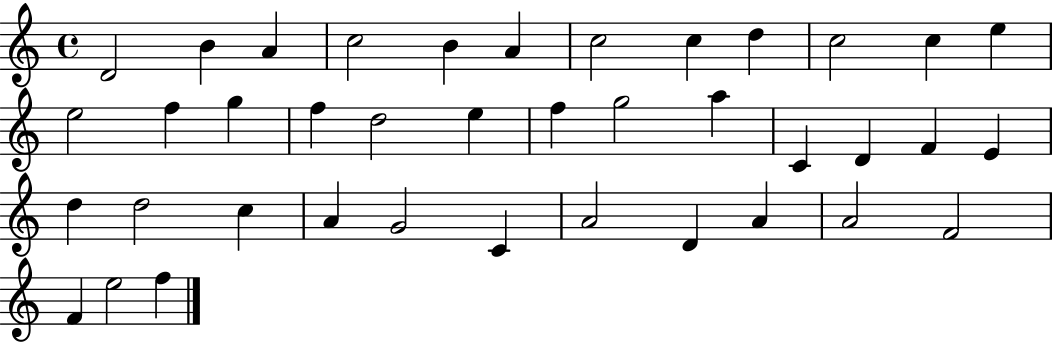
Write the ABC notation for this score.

X:1
T:
M:C
L:1/8
K:C
D4 B2 A2 | c4 B2 A2 | c4 c2 d2 | c4 c2 e2 |
e4 f2 g2 | f2 d4 e2 | f2 g4 a2 | C2 D2 F2 E2 |
d2 d4 c2 | A2 G4 C2 | A4 D2 A2 | A4 F4 |
F2 e4 f2 |]